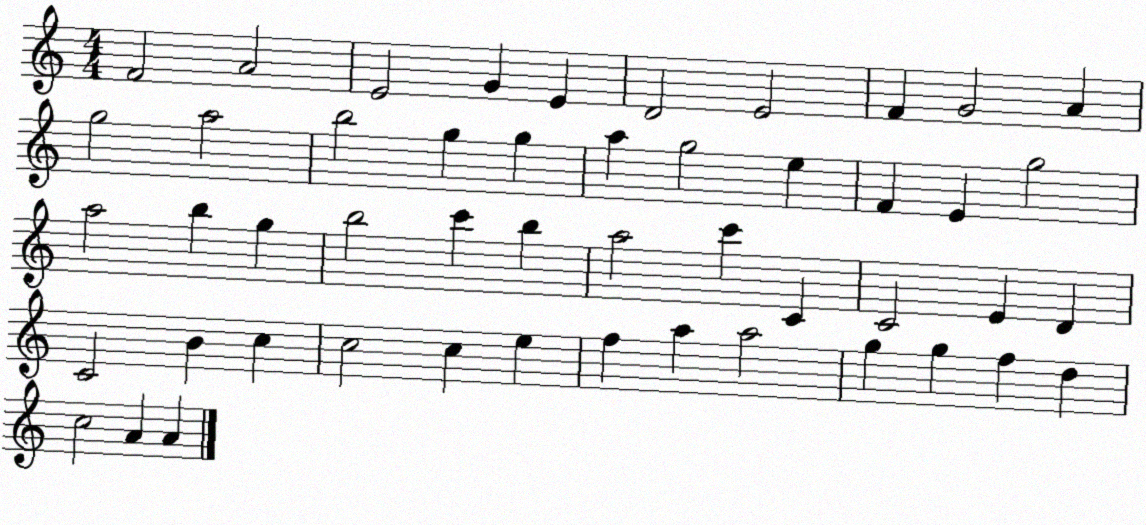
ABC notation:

X:1
T:
M:4/4
L:1/8
K:C
F4 A4 | E4 G2 E2 | D4 E4 | F2 G4 A2 |
g4 a4 | b4 g2 g2 | a2 g4 e2 | F2 E2 g4 |
a4 b2 g2 | b4 c'2 b2 | a4 c'2 C2 | C4 E2 D2 |
C4 B2 c2 | c4 c2 e2 | f2 a2 a4 | g2 g2 f2 d2 |
c4 A2 A2 |]